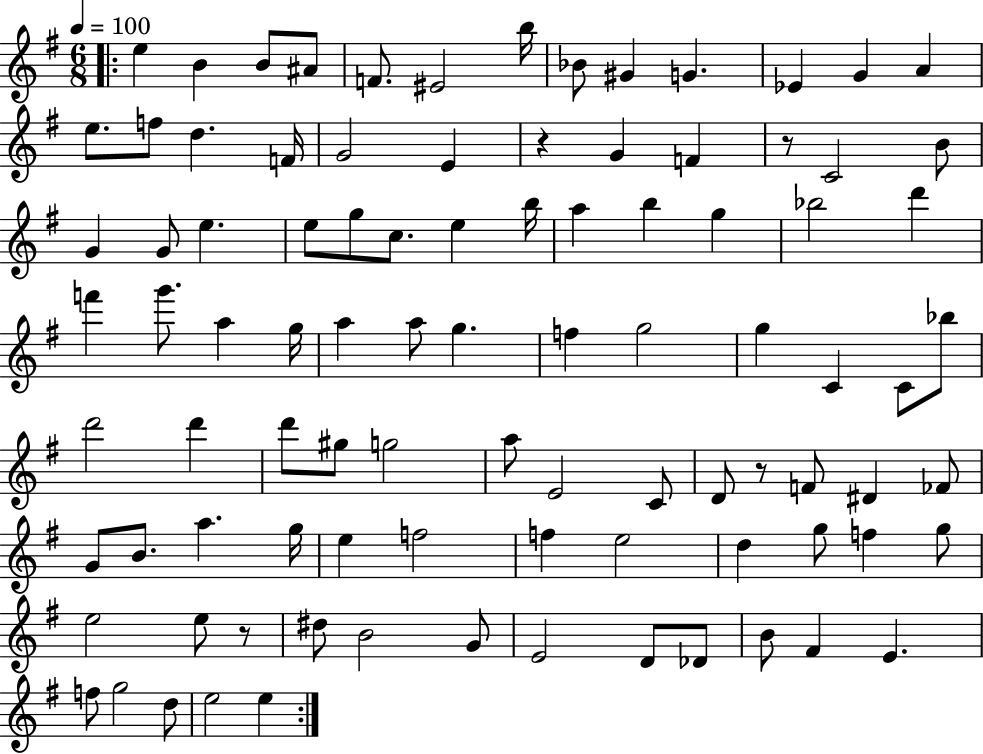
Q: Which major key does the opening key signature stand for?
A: G major